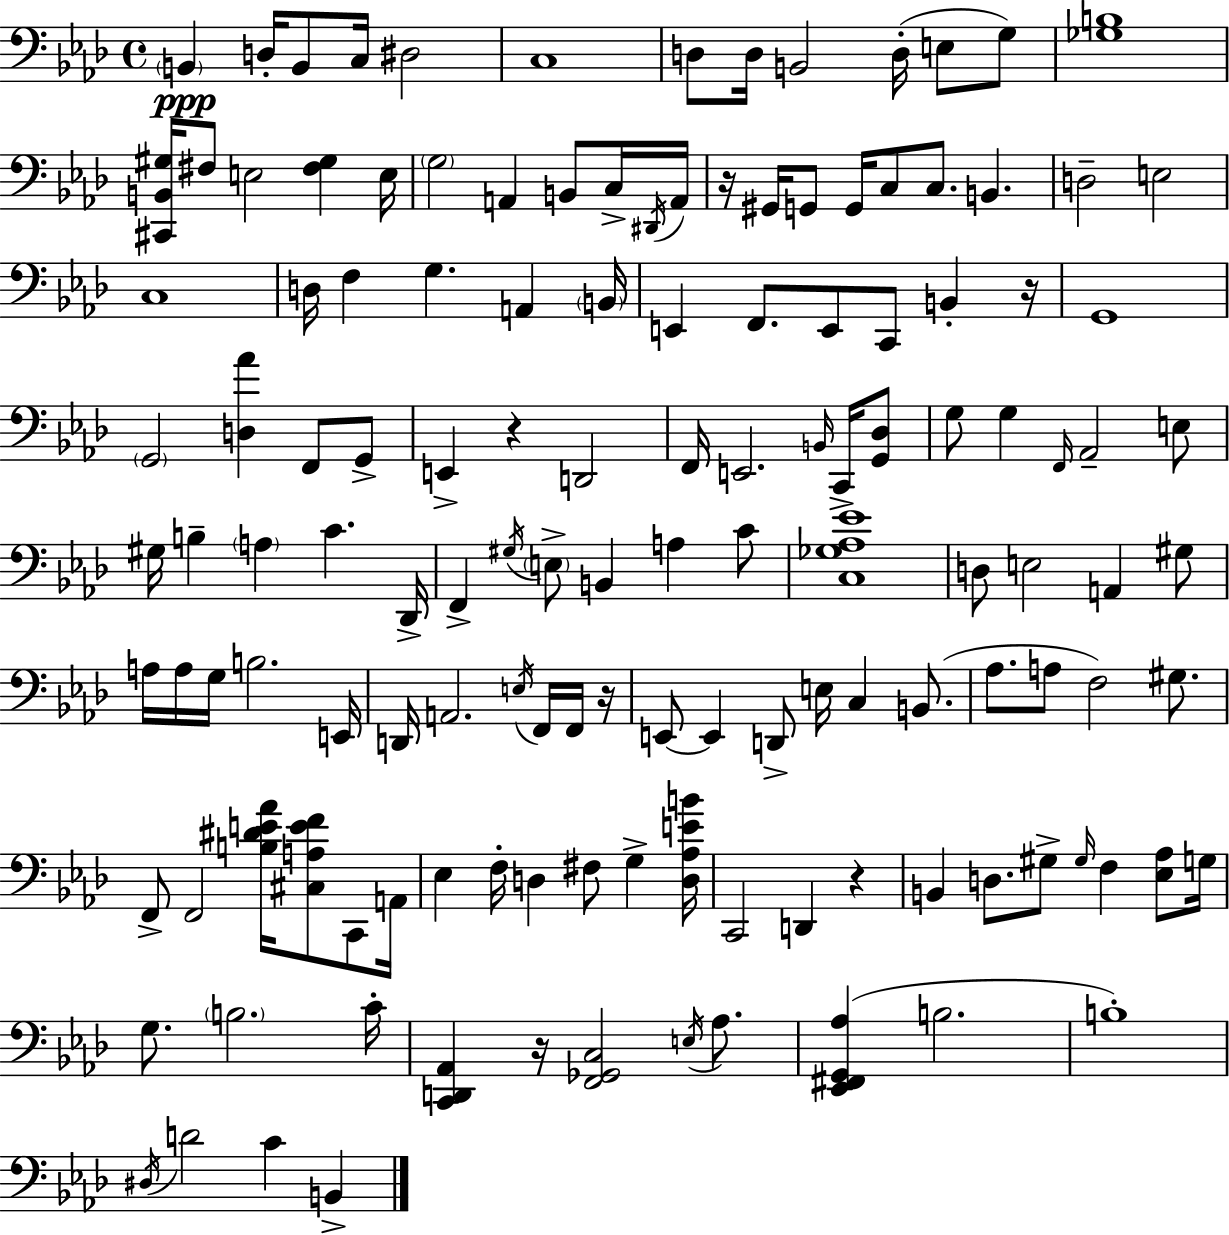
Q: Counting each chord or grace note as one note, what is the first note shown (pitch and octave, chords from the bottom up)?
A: B2